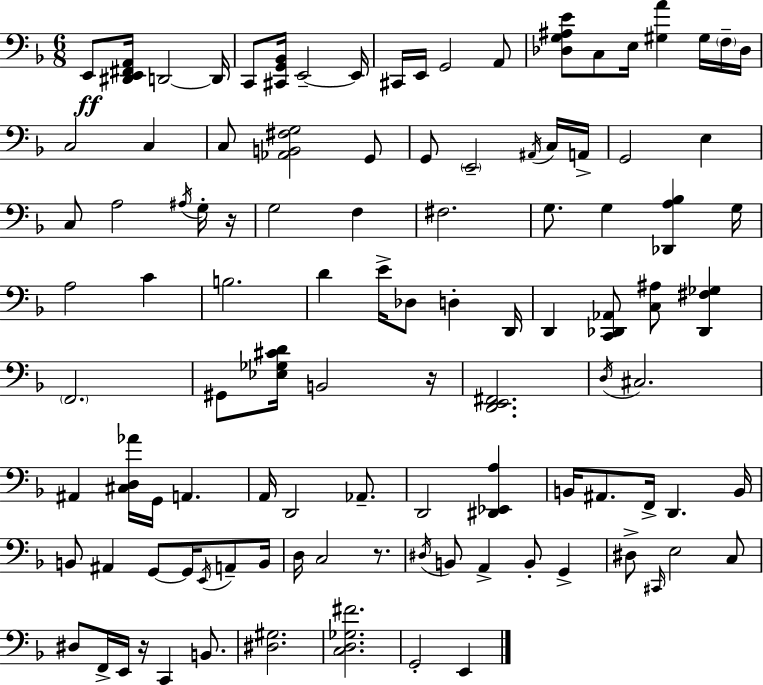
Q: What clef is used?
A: bass